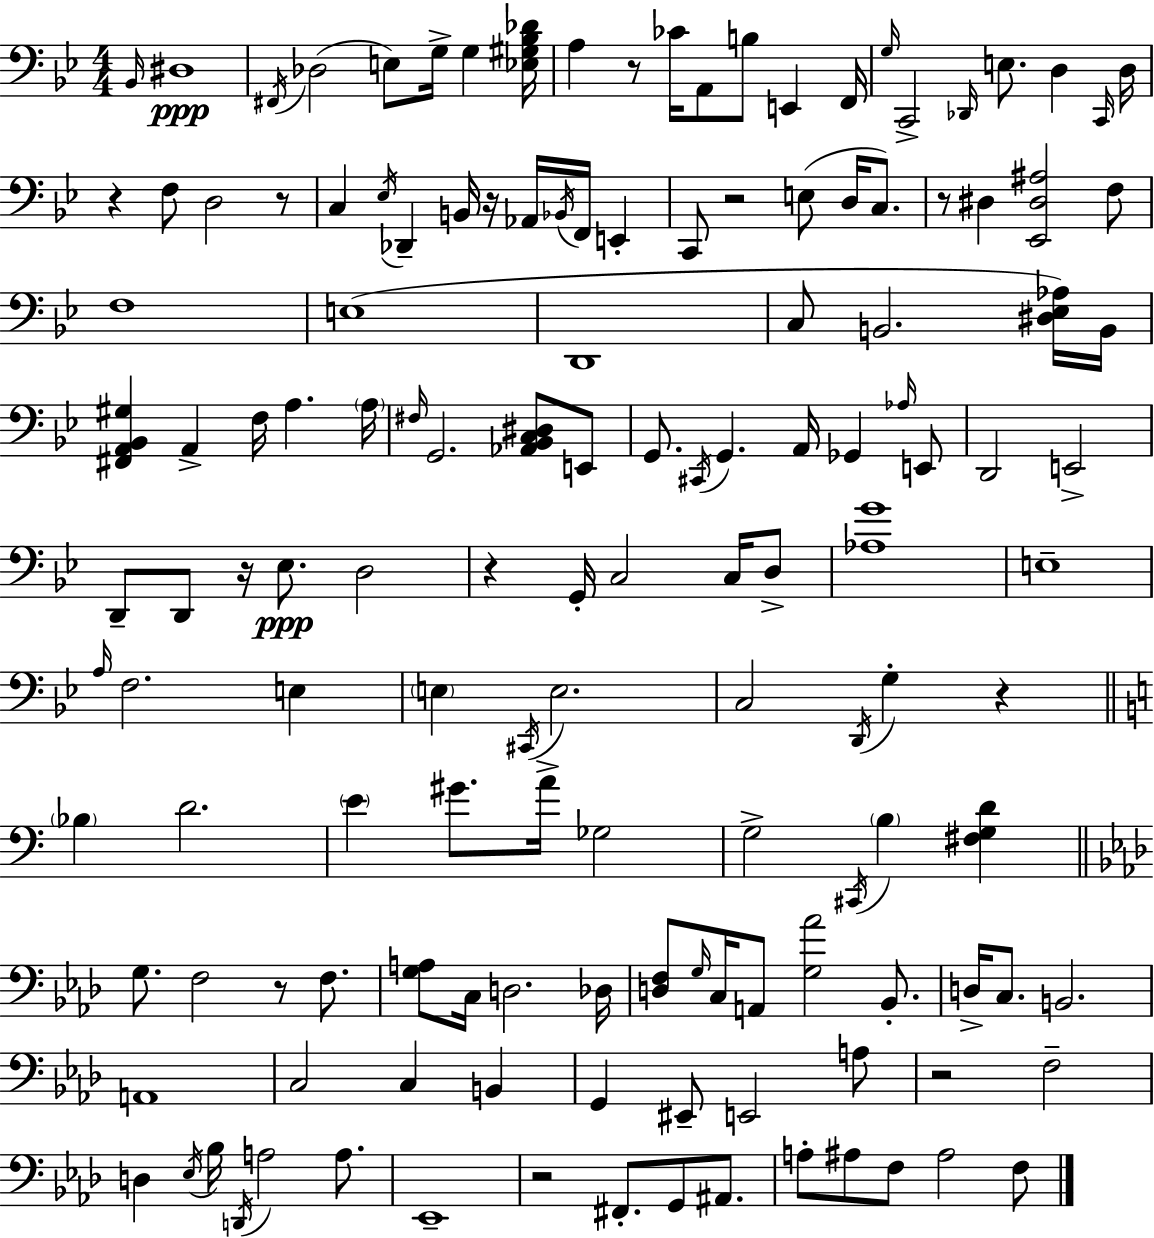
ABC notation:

X:1
T:
M:4/4
L:1/8
K:Bb clef=bass
{B,,/2} !ppp!^D,8 | {/^F,,/2} (_D,4 =E,) !accent!G,/2 G,2 [_E,^G,B,_D]/2 | A,2 z _C/2 A,, =B, =E,,2 F,,/2 | {G,/2} !accent!C,,4 {_D,,/2} =E,3/2 =D,2 {C,,/2} =D,/2 |
z2 F, D,4 z | C,2 {/E,/2} !tenuto!_D,,2 =B,,/2 z/2 _A,,/2 {/_B,,/2} F,,/2 .=E,,2 | C,, z4 (=E, D,/2 C,3/2) | z ^D,2 [E,,^D,^A,]4 F, |
F,8 | (=E,8 | D,,8 | C, =B,,6 [^D,E,_A,]/2) =B,,/2 |
[^F,,A,,B,,^G,]2 !accent!A,,2 =F,/2 A,3 A,/2 | {^F,/2} G,,6 [_A,,B,,C,^D,] =E,, | G,,3/2 {/^C,,/2} G,,3 A,,/2 _G,,2 {_A,/2} =E,, | D,,4 !accent!=E,,4 |
!tenuto!D,, D,, z/2 !ppp!E,3/2 D,4 | z2 .G,,/2 C,4 C,/2 !accent!D, | [_A,G]8 | !tenuto!=E,8 |
{A,/2} F,6 =E,2 | =E,2 {/^C,,/2} =E,6 | C,4 {/D,,/2} .G,2 z2 ||
K:C clef=bass
_B,2 D6 | E2 ^G3/2 !accent!A/2 _G,4 | !accent!G,4 {/^C,,/2} B,2 [^F,G,D]2 ||
K:Fm clef=bass
G,3/2 F,4 z F,3/2 | [G,=A,] C,/2 =D,6 _D,/2 | [=D,F,] {G,/2} C,/2 =A,, [G,_A]4 .B,,3/2 | !accent!=D,/2 C,3/2 =B,,6 |
=A,,8 | C,4 C,2 =B,,2 | G,,2 !tenuto!^E,, =E,,4 =A, | z4 !tenuto!F,4 |
=D,2 {/E,/2} B,/2 {/=D,,/2} =A,4 =A,3/2 | !tenuto!E,,8 | z4 .^F,,3/2 G,, ^A,,3/2 | .=A, ^A, F, ^A,4 F, |]